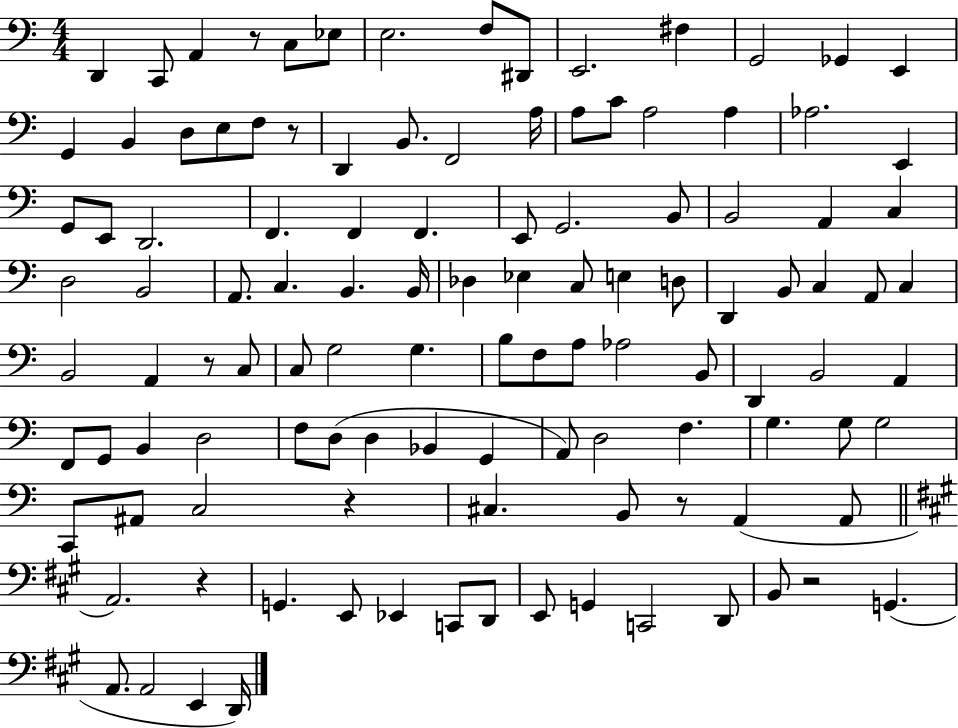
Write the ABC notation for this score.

X:1
T:
M:4/4
L:1/8
K:C clef=bass
D,,2 C,, A,,2 z C, _E, | E,6 F, ^D,, | E,,6 ^F,2 | G,,4 _G,,2 E,,2 |
G,,2 B,,2 D, E, F, z | D,,2 B,,3/2 F,,4 A,/2 | A, C A,4 A,2 | _A,6 E,,2 |
G,, E,, D,,6 | F,,3 F,,2 F,,3 | E,, G,,6 B,, | B,,4 A,,2 C,2 |
D,4 B,,4 | A,,3/2 C,3 B,,3 B,,/2 | _D,2 _E,2 C, =E,2 =D, | D,,2 B,, C,2 A,, C,2 |
B,,4 A,,2 z C, | C, G,4 G,3 | B, F, A, _A,4 B,, | D,,2 B,,4 A,,2 |
F,, G,, B,,2 D,4 | F, (D, D,2 _B,,2 G,,2 | A,,) D,4 F,3 | G,3 G, G,4 |
C,, ^A,, C,4 z2 | ^C,3 B,, z (A,,2 A,, ||
K:A clef=bass
A,,6) z2 | =G,,3 E,, _E,,2 =C,, D,, | E,, =G,,2 =C,,4 D,, | B,, z4 (=G,,3 |
A,,3/2 A,,4 E,,2 D,,/2) |]